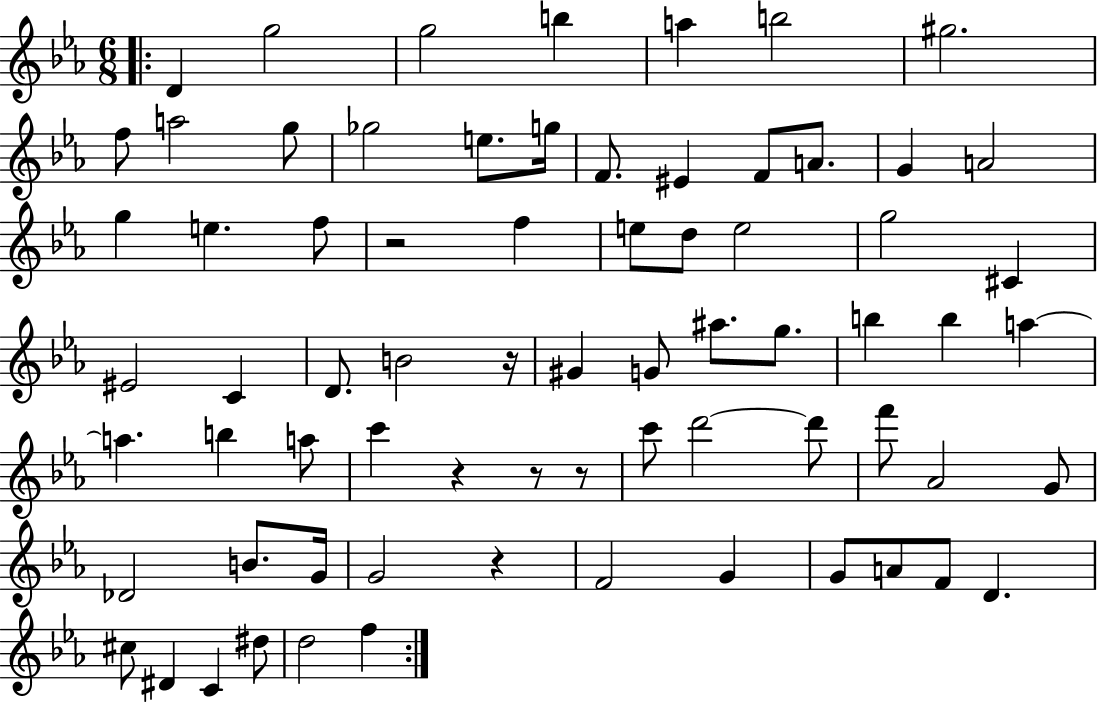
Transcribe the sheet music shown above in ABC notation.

X:1
T:
M:6/8
L:1/8
K:Eb
|: D2 g4 | g4 =b2 | =a2 =b4 | ^g6 |
f =a4 g | _g4 =e3/2 =g/2 | F3/2 ^E2 F =A3/2 | G2 =A4 |
g2 =e3 f | z4 f2 | =e d =e4 | g4 ^C2 |
^E4 C2 | D3/2 =B4 z/2 | ^G2 =G ^a3/2 =g3/2 | =b2 =b2 =a2- |
=a3 =b2 =a | c'2 z2 z z | c' d'4- d' | f' A4 G |
_D4 =B3/2 G/2 | G4 z2 | F4 G2 | G =A F D3 |
^c ^D2 =C2 ^d | d4 f2 :|